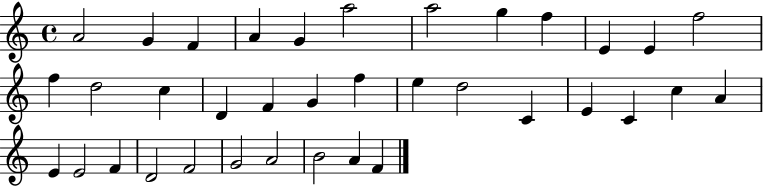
X:1
T:
M:C
L:1/8
K:C
A4 G2 F2 | A2 G2 a4 | a4 g2 f2 | E2 E2 f4 |
f2 d4 c2 | D2 F2 G2 f2 | e2 d4 C2 | E2 C2 c2 A2 |
E2 E4 F2 | D4 F4 | G4 A4 | B4 A2 F2 |]